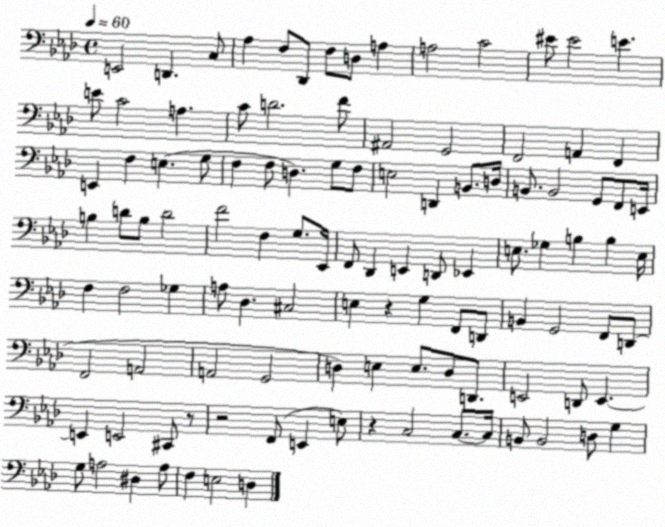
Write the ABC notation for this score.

X:1
T:
M:C
L:1/8
Q:1/4=60
K:Ab clef=bass
=E,,4 =D,,3 C, | A,2 F, D,, F, =D, =A,2 | =A,4 C4 | ^E ^E4 =E3 |
=E C4 =A,3 | C =D6 F | ^A,,4 G,,4 | F,,4 =A,,2 F,,2 |
=E,,2 F,2 (=E,3 G, | F,2 F, =D,3) G, F, | =E,4 =D,,2 =B,,3/2 =D,/2 | =B,,3/2 =B,,4 G,, F,, =E,,/2 |
=B,2 =D =B, =D4 | F4 F,2 G,3/2 E,,/2 | F,, D,,2 =E,,2 =D,, _E,,2 | =E,3/2 _G,2 =B,2 =B,2 =E,/2 |
F,2 F,4 _G,2 | =A, D,3 ^C,4 | =E,2 z2 G,2 F,, =D,, | =B,,2 G,,4 F,, (=D,, |
F,,4 =A,,4 | =A,,4 G,,4 | =D,2) =E,2 =E,3/2 =D, =D,,3/2 | =E,,4 =D,, =E,,3- |
=E,,2 =E,,4 ^C,, z | z4 (F,, =E,,2 =E,) | z2 C,4 C,3/2- C,/2 | =B,, =B,,4 =D, G,2 |
G, =A,4 ^D,2 =A, | F,2 =E,4 =D,2 |]